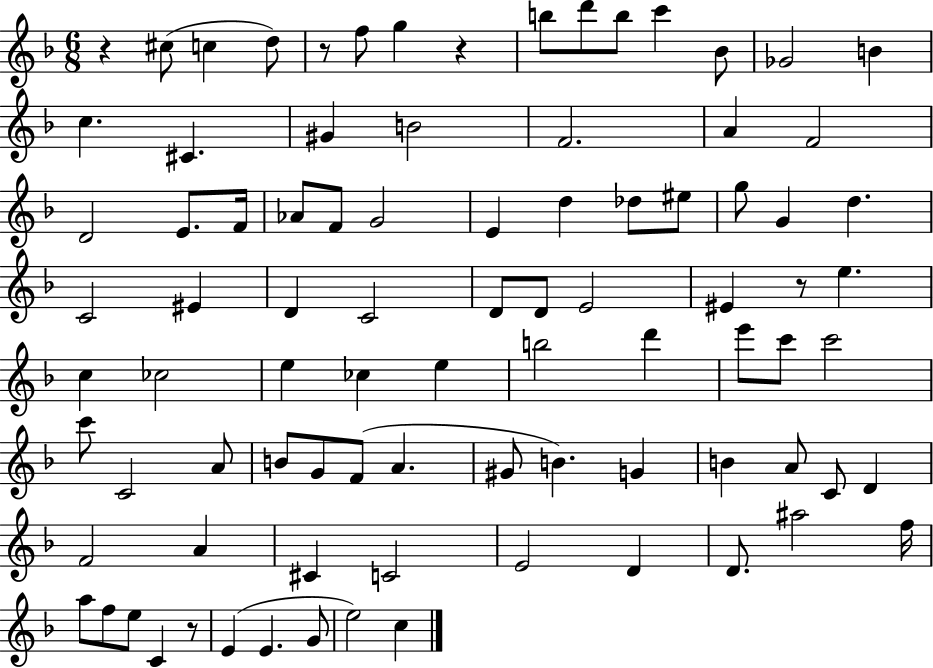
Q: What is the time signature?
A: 6/8